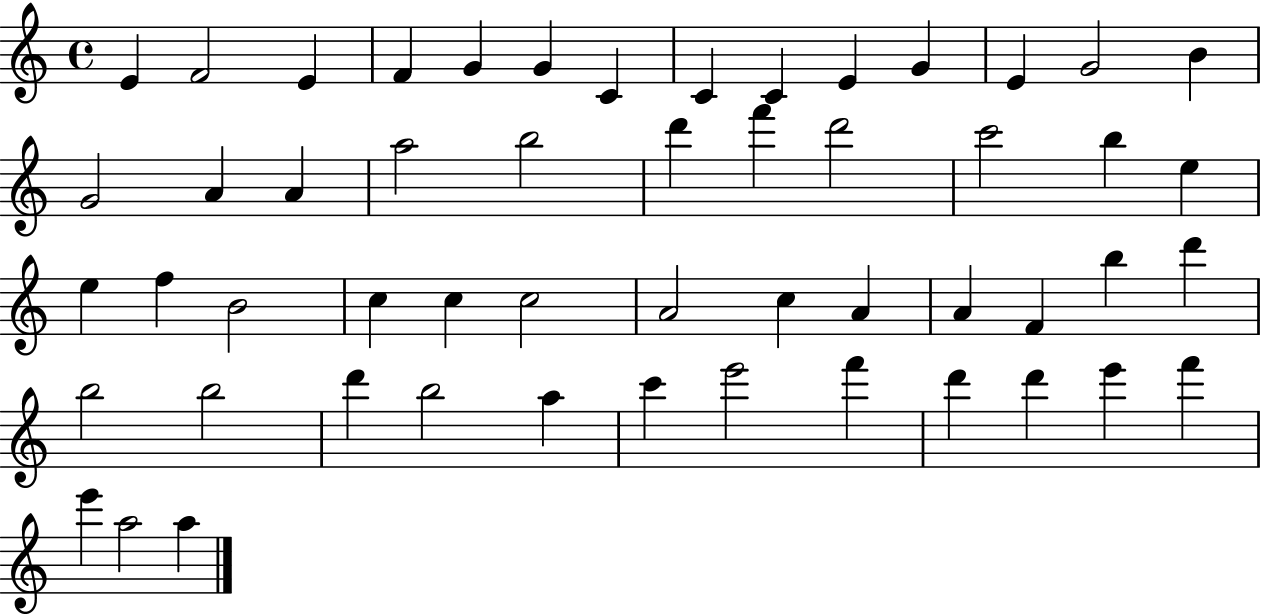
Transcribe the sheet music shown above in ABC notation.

X:1
T:
M:C
L:1/8
K:C
E2 F4 E2 | F2 G2 G2 C2 | C2 C2 E2 G2 | E2 G4 B2 |
G4 A2 A2 | a4 b4 | d'2 f'2 d'4 | c'4 b2 e2 |
e2 f2 B4 | c2 c2 c4 | A4 c2 A2 | A2 F2 b2 d'2 |
b4 b4 | d'2 b4 a2 | c'2 e'4 f'2 | d'2 d'2 e'2 f'2 |
e'2 a4 a2 |]